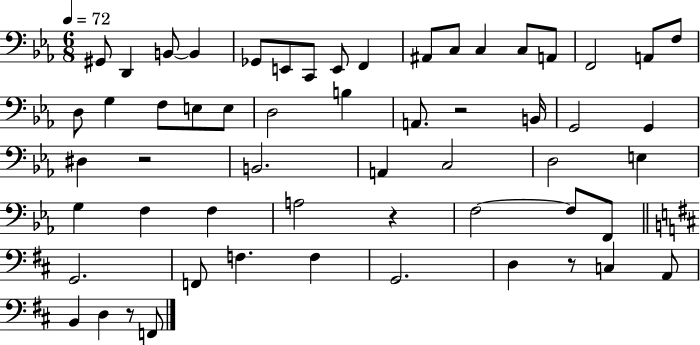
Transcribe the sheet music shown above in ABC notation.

X:1
T:
M:6/8
L:1/8
Q:1/4=72
K:Eb clef=bass
^G,, D,,2 =B,,- =B,,2 | _G,, =E,, C,, =E,, F,,2 | ^A,, C, C,2 C, =A,, | F,,4 =A,, F, |
D, G,2 F, =E, =E, | D,4 =B,2 | =A,,3/2 z4 =B,,/2 | G,,4 G,,2 |
^D,2 z4 | =B,,6 | =A,,2 C,4 | D,4 =E,2 |
G,2 F,2 F,2 | =A,4 z2 | F,4- F, F,, ||
K:Bm clef=bass
G,,6 | =F,, =F,3 =F,2 | G,,6 | D,2 z =C,2 A,, |
B,,2 D,2 z =F,, |]